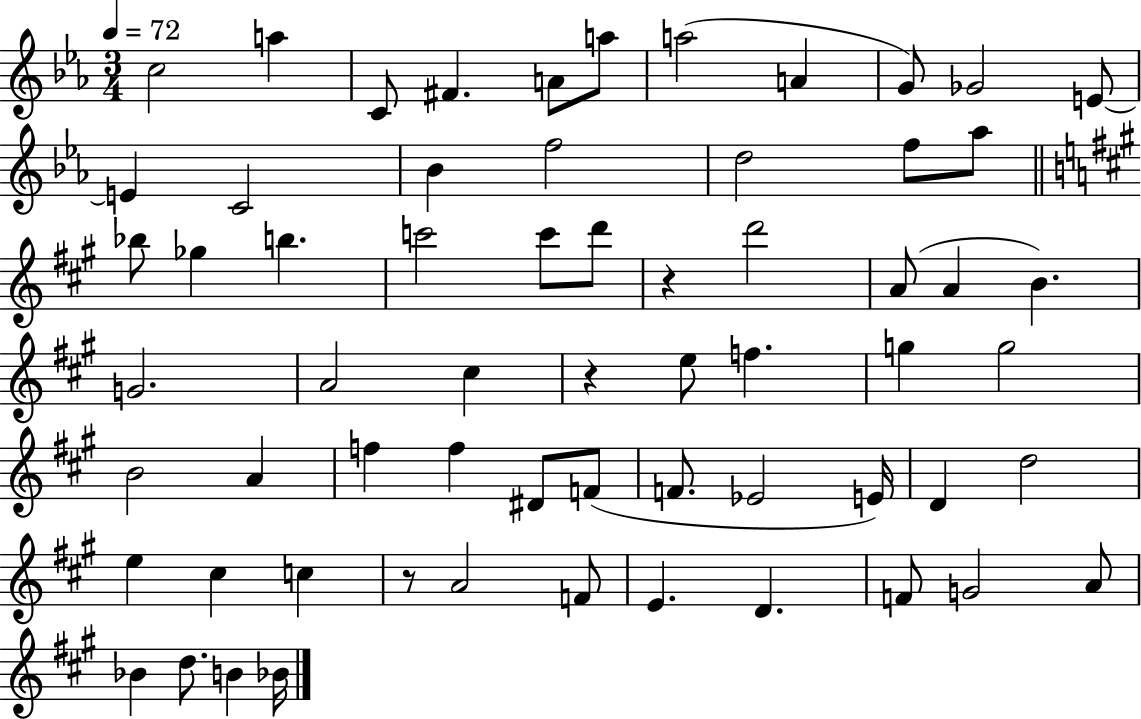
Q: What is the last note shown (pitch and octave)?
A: Bb4